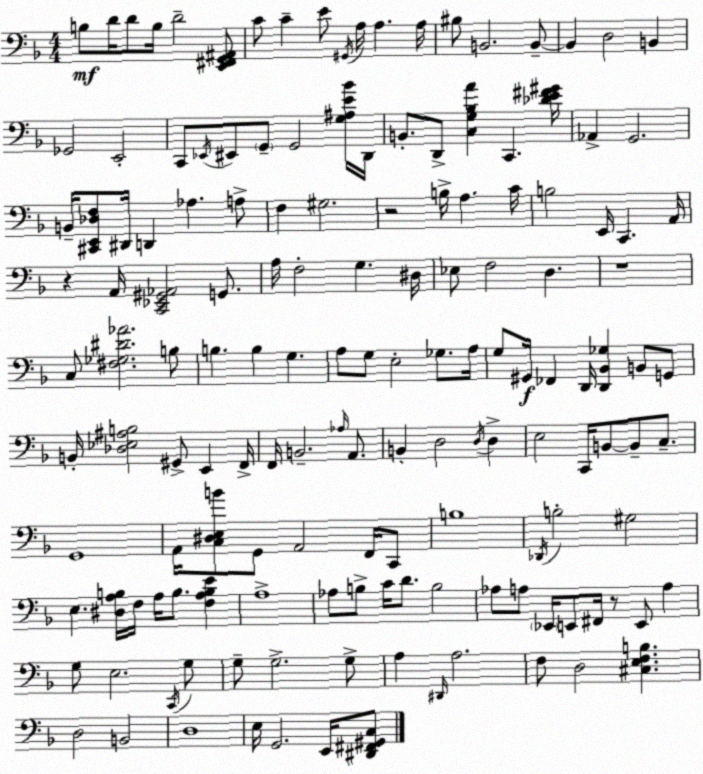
X:1
T:
M:4/4
L:1/8
K:Dm clef=bass
!mf!=B, D/2 D =B,/2 !tenuto!D4 [E,,^F,,G,,^A,,] | C !tenuto!C2 E {/^G,,/2} A,/2 A,3 A,/2 | ^B, =B,,6 !tenuto!=B,,- | =B,,2 D,4 =B,,2 |
_G,,4 .E,,4 | C,, {/_E,,/2} ^E,, !tenuto!G,, G,,4 [G,^A,=EB]/2 D,,/2 | .=B,,3/2 !accent!D,, [C,G,_B,A]2 C,,3 [_DE^F^G]/2 | !accent!_A,,2 G,,6 |
!tenuto!=B,,/2 [^C,,E,,_D,F,] ^D,,/2 =D,,2 _A,3 !accent!=A, | F,2 ^G,6 | z4 !accent!=B,/2 A,3 C/2 | =B,4 E,,/2 C,,3 A,,/2 |
z2 A,,/2 [C,,_E,,^G,,_A,,]4 =G,,3/2 | A,/2 .F,4 G,3 ^D,/2 | _E, F,4 D,3 | z8 |
C, [^F,_G,^D_A]6 =B, | =B,3 =B,2 G,3 | A, G, .E,4 _G,3/2 A,/2 | G, !f!^G,,/2 _F,,2 D,,/2 [D,,B,,_G,]2 =B,, =G,, |
.=B,,/2 [_D,_E,^A,=B,]4 !accent!^G,, =E,,2 !accent!F,,/2 | F,,/2 !tenuto!=B,,6 {_A,/2} =A,,3/2 | .=B,,2 D,4 {/D,/2} !accent!D,2 | E,4 C,,/2 =B,,- !tenuto!=B,, !tenuto!C,3/2 |
G,,8 | A,,/2 [C,^D,E,=B] G,, A,,4 F,,/2 C,, | =B,8 | {/_D,,/2} .=B,4 ^G,4 |
E,3 [^D,A,=B,]/2 F,/2 A,/2 =B,3/2 [F,A,=B,E]2 | !accent!A,8 | _A, !accent!=B, C/2 D3/2 =B,4 | _A, =A, _E,,/2 =E,, ^F,,/2 z =E,, =A,2 |
G, E,6 {/C,,/2} G, | !tenuto!G, !accent!G,6 !accent!G, | A,2 {^D,,/2} A,6 | F, D,4 [^C,E,F,=B,]3 |
D,4 =B,,4 | D,8 | E,/2 G,,6 E,,/2 [^D,,^F,,^G,,C,] |]